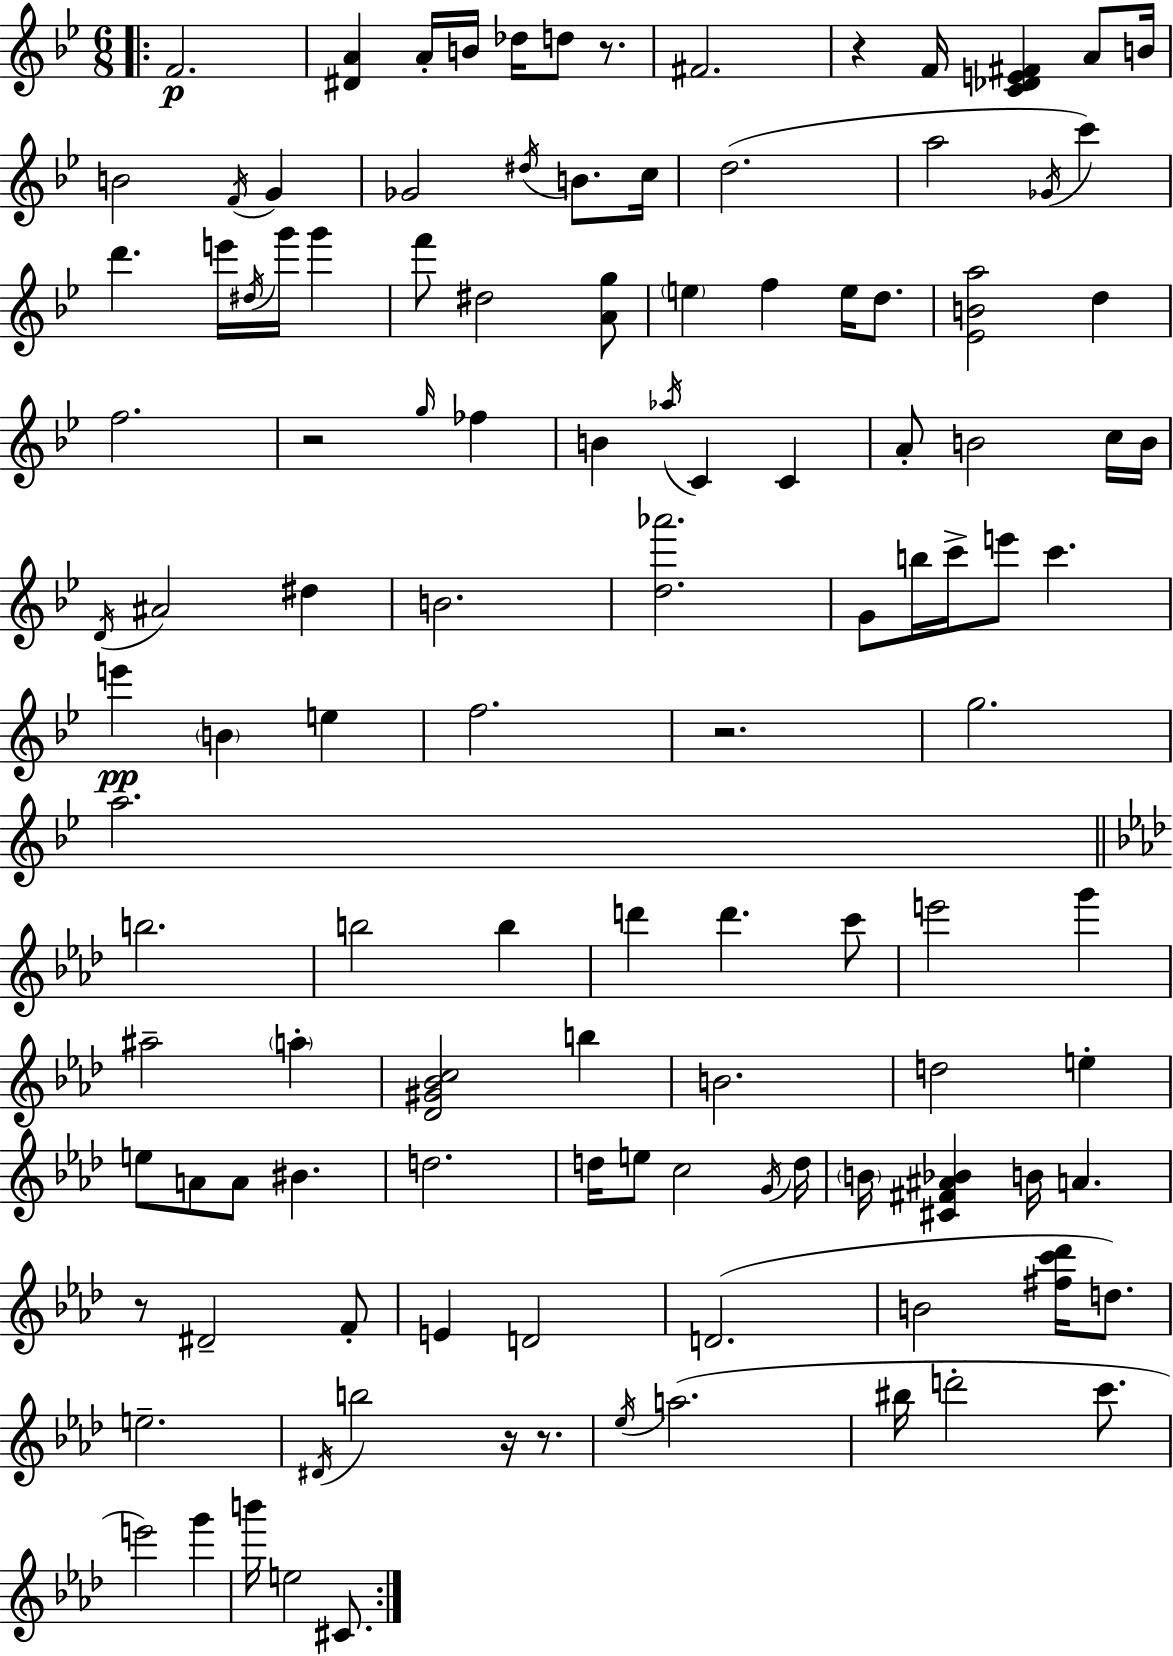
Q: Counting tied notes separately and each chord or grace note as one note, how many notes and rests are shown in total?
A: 120